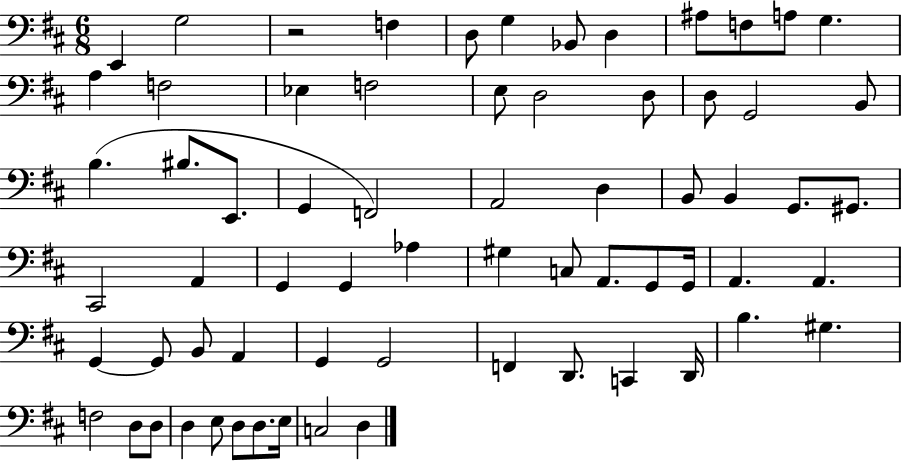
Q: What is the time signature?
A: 6/8